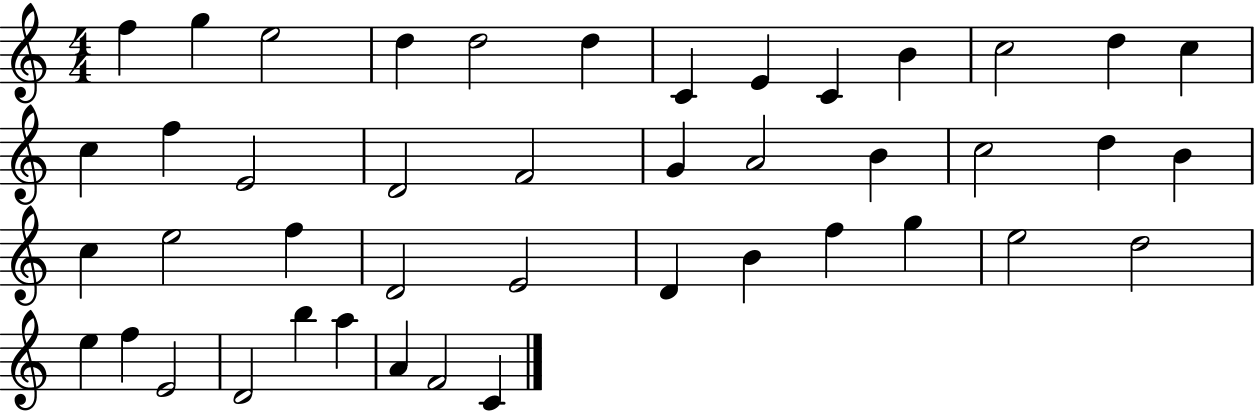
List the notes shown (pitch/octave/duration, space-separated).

F5/q G5/q E5/h D5/q D5/h D5/q C4/q E4/q C4/q B4/q C5/h D5/q C5/q C5/q F5/q E4/h D4/h F4/h G4/q A4/h B4/q C5/h D5/q B4/q C5/q E5/h F5/q D4/h E4/h D4/q B4/q F5/q G5/q E5/h D5/h E5/q F5/q E4/h D4/h B5/q A5/q A4/q F4/h C4/q